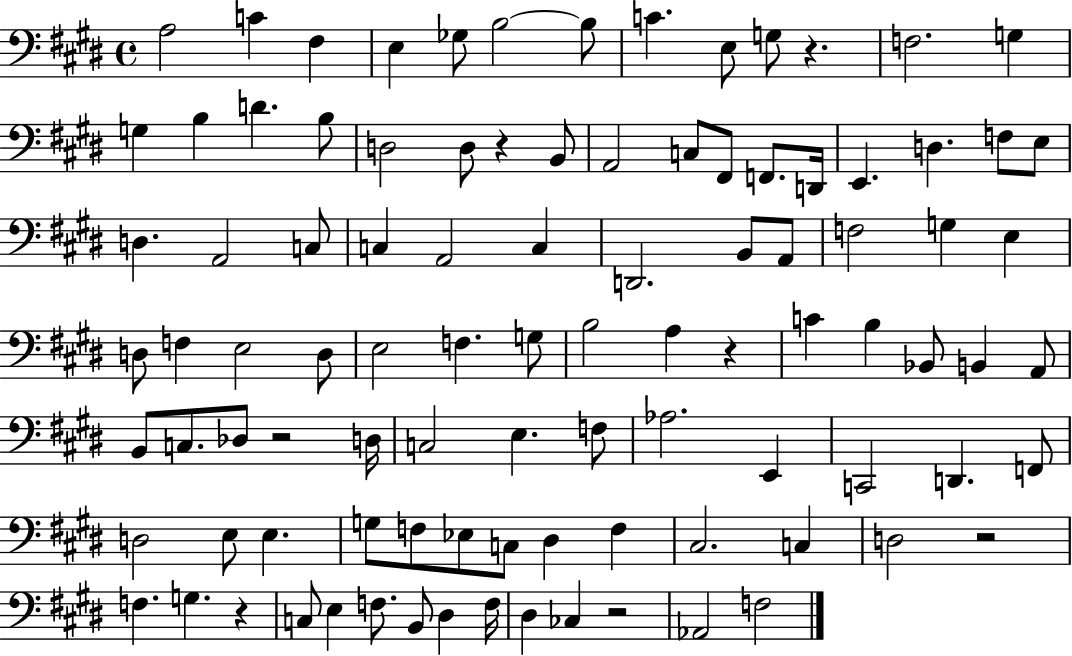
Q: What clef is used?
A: bass